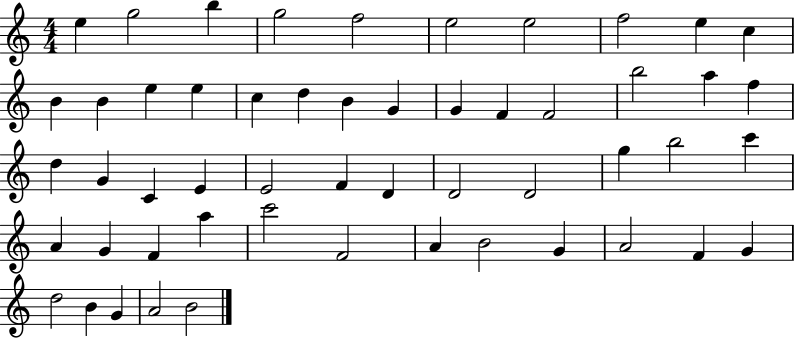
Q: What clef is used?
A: treble